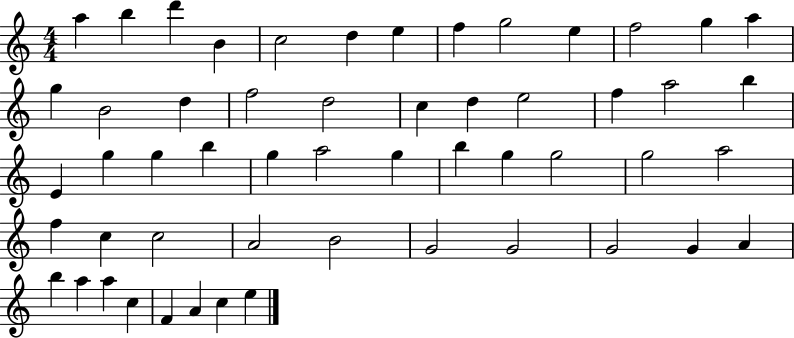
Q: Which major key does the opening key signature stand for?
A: C major